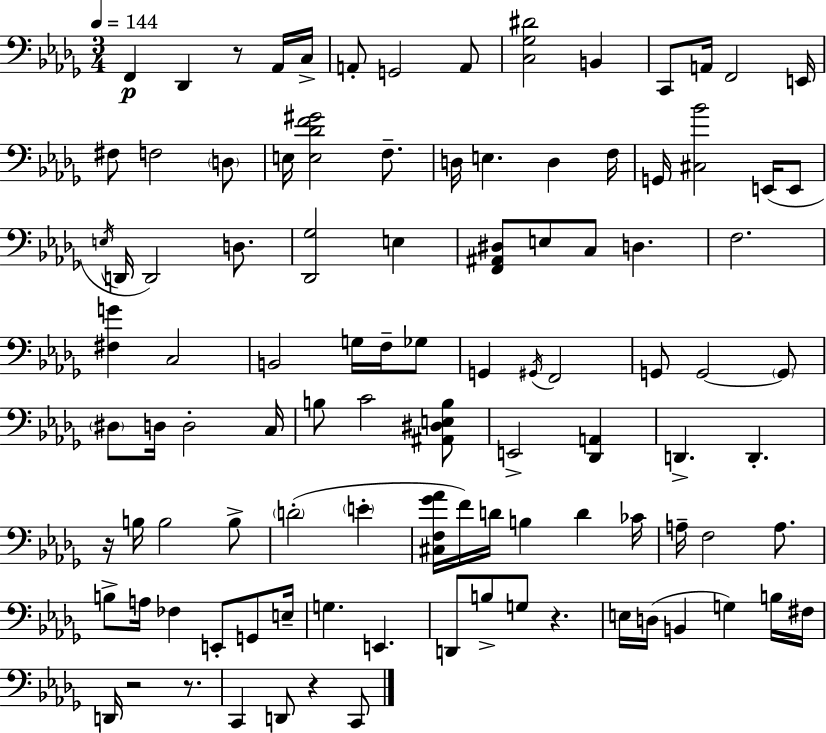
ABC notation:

X:1
T:
M:3/4
L:1/8
Q:1/4=144
K:Bbm clef=bass
!p!F,,2 D,,2 z A,,/2 !accent!C,/2 | .=A,, =G,,4 =A,, | [C,G,^D]4 =B,,2 | C,, =A,,/2 F,,4 =E,,/2 |
^F, =F,4 =D, | =E,/2 [=E,DF^G]4 !tenuto!F,3/2 | =D,/2 =E,3 =D,2 F,/2 | =G,,/2 [^C,B]4 (=E,,/2 =E,, |
{/=E,/2} =D,,/2 =D,,4) =D,3/2 | [D,,G,]4 =E,2 | [F,,^A,,^D,] =E, C, =D,3 | F,6 |
[^F,=G]2 C,4 | =B,,4 =G,/2 !tenuto!F,/2 _G, | =G,,2 {/^G,,/2} F,,4 | =G,, =G,,4- =G,, |
^D, =D,/2 .=D,4 C,/2 | =B, C4 [^A,,^D,=E,=B,] | !accent!=E,,4 [D,,=A,,]2 | !accent!=D,,3 .=D,,3 |
z/2 =B,/2 =B,4 !accent!=B, | (.=D4 .=E2 | [^C,F,GA]/2 F/2) =D/2 =B,2 =D2 _C/2 | !tenuto!=A,/2 F,4 =A,3/2 |
!accent!=B, =A,/2 _F,2 .=E,, =G,, !tenuto!=E,/2 | =G,3 =E,,3 | =D,, !accent!=B, =G, z3 | =E,/2 (=D,/2 =B,,2 =G,2) =B,/2 ^F,/2 |
=D,,/2 z4 z3/2 | C,,2 =D,, z2 C,, |]